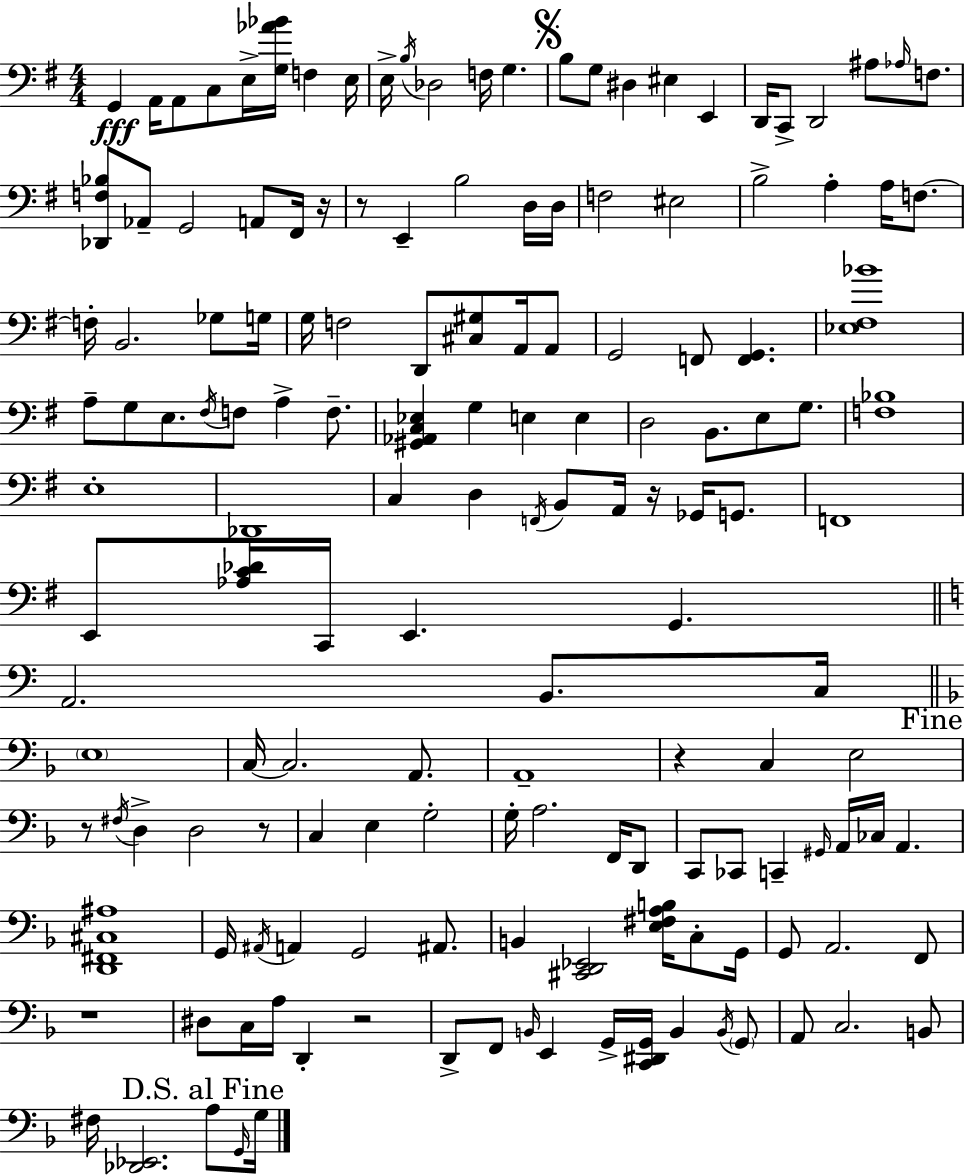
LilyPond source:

{
  \clef bass
  \numericTimeSignature
  \time 4/4
  \key e \minor
  g,4\fff a,16 a,8 c8 e16-> <g aes' bes'>16 f4 e16 | e16-> \acciaccatura { b16 } des2 f16 g4. | \mark \markup { \musicglyph "scripts.segno" } b8 g8 dis4 eis4 e,4 | d,16 c,8-> d,2 ais8 \grace { aes16 } f8. | \break <des, f bes>8 aes,8-- g,2 a,8 fis,16 r16 | r8 e,4-- b2 d16 d16 | f2 eis2 | b2-> a4-. a16 f8.~ | \break f16-. b,2. ges8 g16 | g16 f2 d,8 <cis gis>8 a,16 a,8 | g,2 f,8 <f, g,>4. | <ees fis bes'>1 | \break a8-- g8 e8. \acciaccatura { fis16 } f8 a4-> f8.-- | <gis, aes, c ees>4 g4 e4 e4 | d2 b,8. e8 g8. | <f bes>1 | \break e1-. | des,1 | c4 d4 \acciaccatura { f,16 } b,8 a,16 r16 ges,16 g,8. | f,1 | \break e,8 <aes c' des'>16 c,16 e,4. g,4. | \bar "||" \break \key a \minor a,2. b,8. c16 | \bar "||" \break \key f \major \parenthesize e1 | c16~ c2. a,8. | a,1-- | r4 c4 e2 | \break \once \override Score.RehearsalMark.break-visibility = #begin-of-line-invisible \once \override Score.RehearsalMark.self-alignment-X = #RIGHT \mark "Fine" r8 \acciaccatura { fis16 } d4-> d2 r8 | c4 e4 g2-. | g16-. a2. f,16 d,8 | c,8 ces,8 c,4-- \grace { gis,16 } a,16 ces16 a,4. | \break <d, fis, cis ais>1 | g,16 \acciaccatura { ais,16 } a,4 g,2 ais,8. | b,4 <cis, d, ees,>2 <e fis a b>16 c8-. g,16 | g,8 a,2. f,8 | \break r1 | dis8 c16 a16 d,4-. r2 | d,8-> f,8 \grace { b,16 } e,4 g,16-> <c, dis, g,>16 b,4 \acciaccatura { b,16 } \parenthesize g,8 | a,8 c2. b,8 | \break fis16 <des, ees,>2. a8 \grace { g,16 } g16 | \once \override Score.RehearsalMark.break-visibility = #begin-of-line-invisible \once \override Score.RehearsalMark.self-alignment-X = #RIGHT \mark "D.S. al Fine" \bar "|."
}